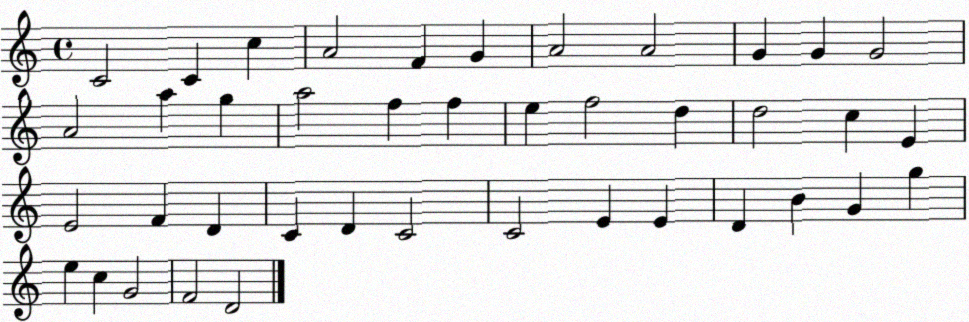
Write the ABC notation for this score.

X:1
T:
M:C
L:1/8
K:C
C4 C2 c2 | A4 F2 G2 | A4 A4 | G2 G2 G4 |
A4 a2 g2 | a4 f2 f2 | e2 f4 d2 | d4 c2 E2 |
E4 F2 D2 | C2 D2 C4 | C4 E2 E2 | D2 B2 G2 g2 |
e2 c2 G4 | F4 D4 |]